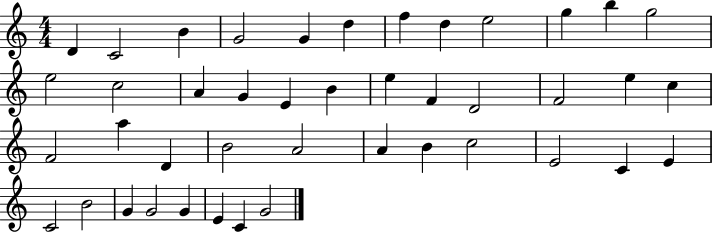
X:1
T:
M:4/4
L:1/8
K:C
D2 C4 B2 | G4 G2 d2 | f2 d2 e4 | g2 b2 g4 |
e4 c4 | A2 G2 E2 B2 | e2 F2 D4 | F4 e2 c2 |
F4 a2 D2 | B4 A4 | A2 B2 c4 | E4 C2 E2 |
C4 B4 | G2 G4 G2 | E2 C2 G4 |]